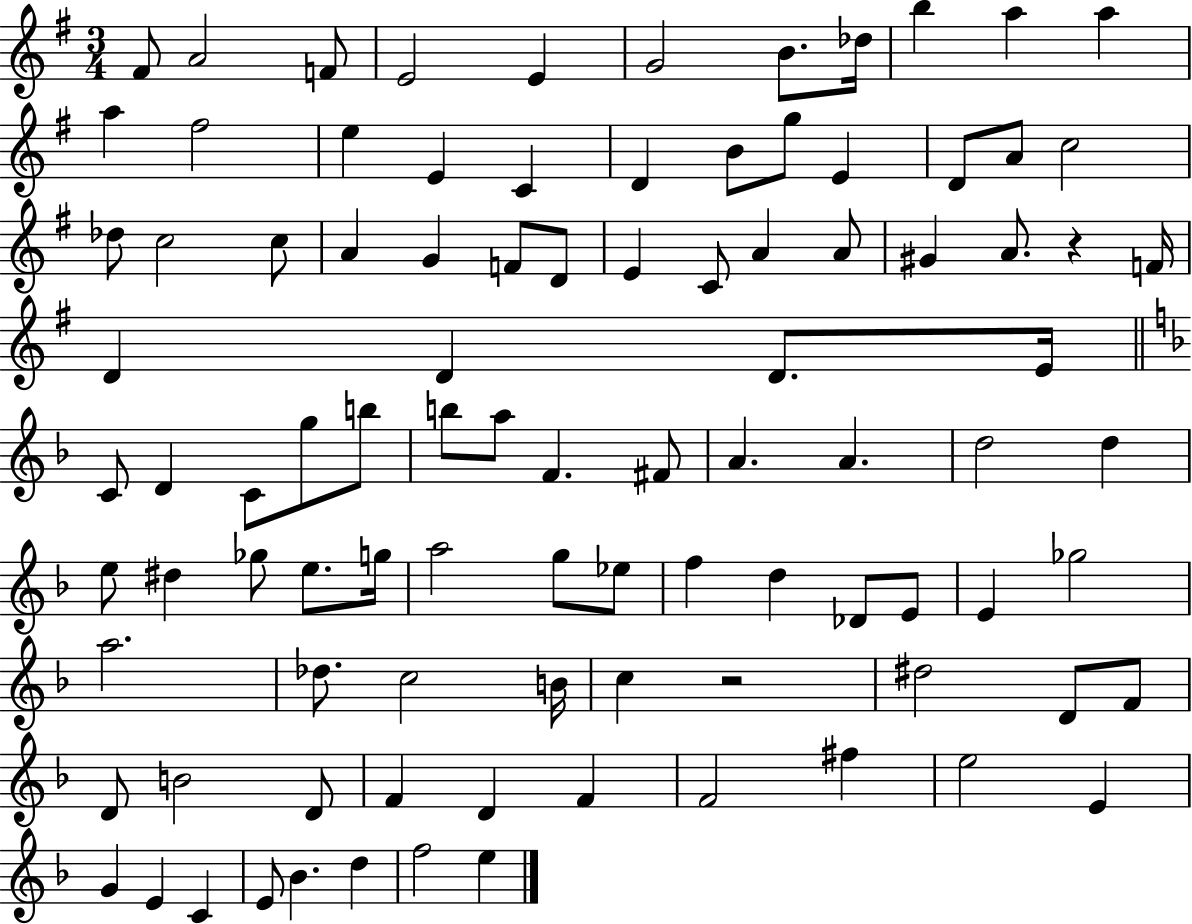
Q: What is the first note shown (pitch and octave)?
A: F#4